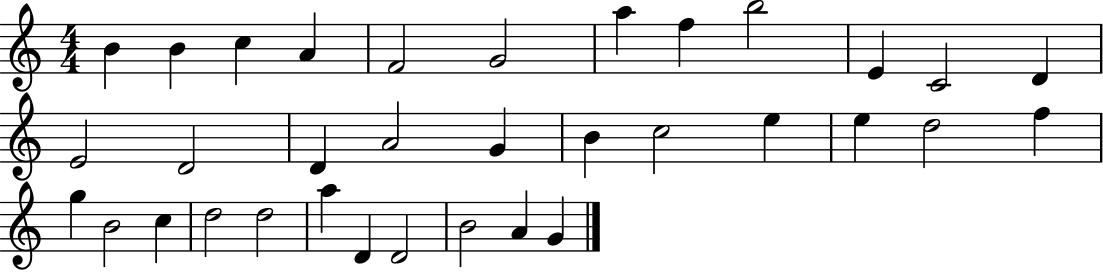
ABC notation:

X:1
T:
M:4/4
L:1/8
K:C
B2 B2 c2 A2 | F4 G4 | a2 f2 b4 | E2 C4 D2 |
E4 D4 | D2 A4 G2 | B2 c4 e2 | e2 d4 f2 |
g2 B4 c2 | d4 d4 | a2 D2 D4 | B4 A2 G2 |]